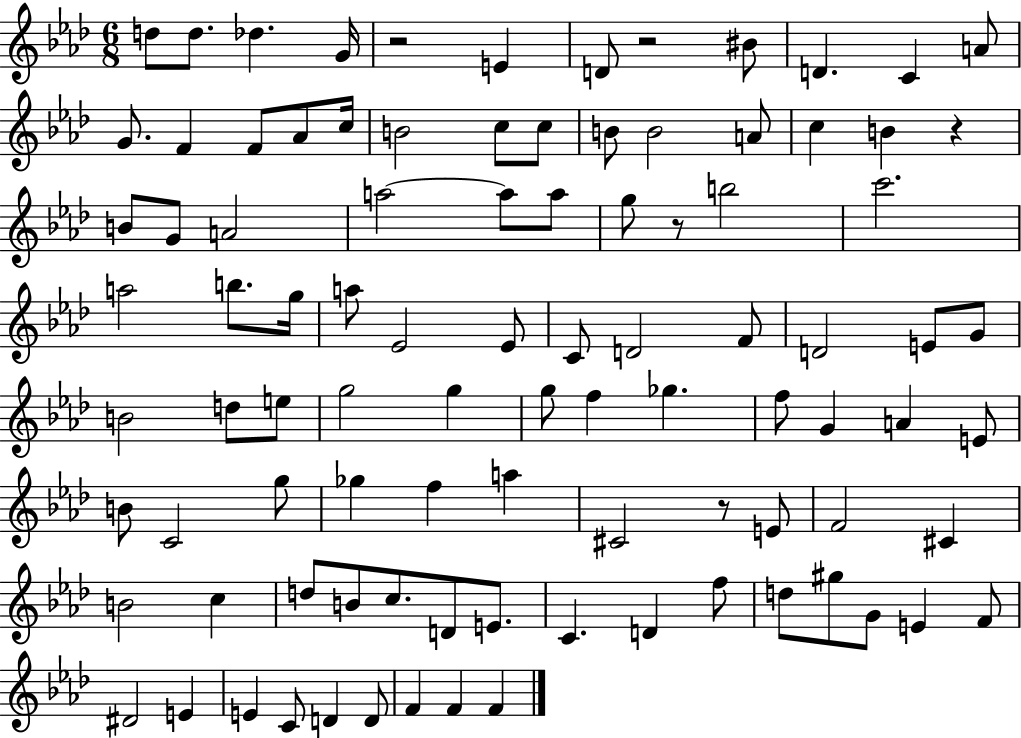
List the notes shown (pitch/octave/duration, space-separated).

D5/e D5/e. Db5/q. G4/s R/h E4/q D4/e R/h B#4/e D4/q. C4/q A4/e G4/e. F4/q F4/e Ab4/e C5/s B4/h C5/e C5/e B4/e B4/h A4/e C5/q B4/q R/q B4/e G4/e A4/h A5/h A5/e A5/e G5/e R/e B5/h C6/h. A5/h B5/e. G5/s A5/e Eb4/h Eb4/e C4/e D4/h F4/e D4/h E4/e G4/e B4/h D5/e E5/e G5/h G5/q G5/e F5/q Gb5/q. F5/e G4/q A4/q E4/e B4/e C4/h G5/e Gb5/q F5/q A5/q C#4/h R/e E4/e F4/h C#4/q B4/h C5/q D5/e B4/e C5/e. D4/e E4/e. C4/q. D4/q F5/e D5/e G#5/e G4/e E4/q F4/e D#4/h E4/q E4/q C4/e D4/q D4/e F4/q F4/q F4/q